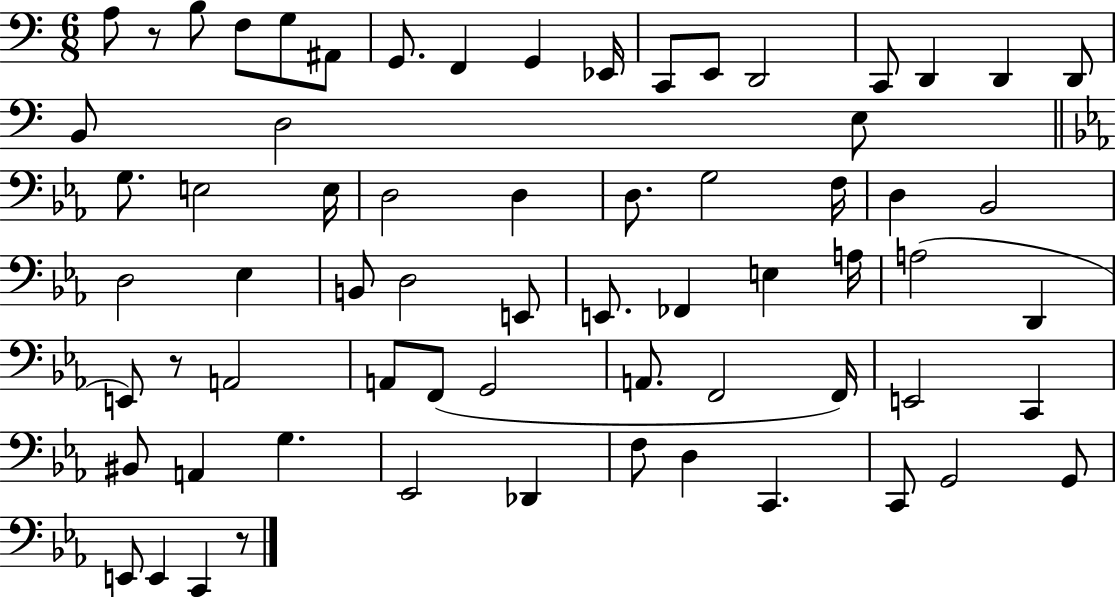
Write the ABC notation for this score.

X:1
T:
M:6/8
L:1/8
K:C clef=bass
A, z B, F, G, ^A,, | G,,3/2 F,,2 G,,2 _E,,/2 | C,, E,, D,,4 | C,, D,,2 D,,2 D,, |
B,, D,4 E, ||
K:Cm clef=bass
G,3/2 =E,4 =E,/2 | D,4 D,2 | D,3/2 G,4 F,/2 | D,2 B,,4 |
D,4 E,2 | =B,, D,4 =E,, | =E,,3/2 _F,,2 =E,2 =A,/2 | (=A,4 D,,2 |
=E,,) z =A,,4 | =A,, (F,, G,,4 | =A,,3/2 F,,4 F,,/2) | =E,,4 C,,2 |
^B,, =A,,2 G,3 | E,,4 _D,,2 | F, D,2 C,,3 | C,, G,,4 G,, |
=E,, =E,,2 C,,2 z |]